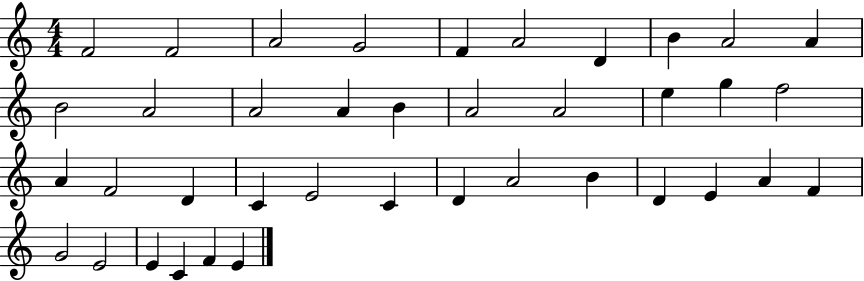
F4/h F4/h A4/h G4/h F4/q A4/h D4/q B4/q A4/h A4/q B4/h A4/h A4/h A4/q B4/q A4/h A4/h E5/q G5/q F5/h A4/q F4/h D4/q C4/q E4/h C4/q D4/q A4/h B4/q D4/q E4/q A4/q F4/q G4/h E4/h E4/q C4/q F4/q E4/q